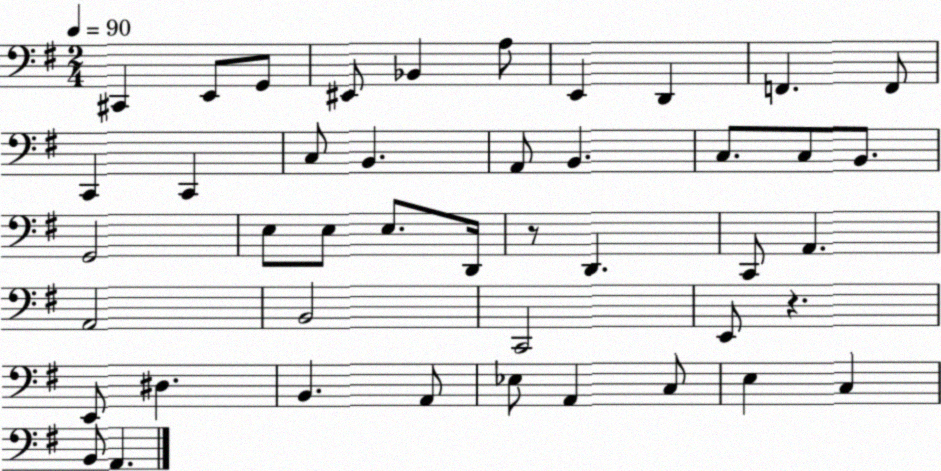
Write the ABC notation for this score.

X:1
T:
M:2/4
L:1/8
Q:1/4=90
K:G clef=bass
^C,,2 E,, G,, | ^E,, _B,,2 A, | E,,2 D,,2 | =F,,3 =F,, |
C,,2 C,,2 | C, B,,3 | A,, B,,3 | C,3/2 C, B,,3/2 |
G,,4 | E, E, E,3/2 D,,/2 | z D,,3 | C,, A,,3 |
A,,4 | B,,4 | C,,4 | E,, z3 |
E,, ^D,3 | B,,3 A,, | _E, A,,2 C, | E,2 C,2 |
B,, A,,3 |]